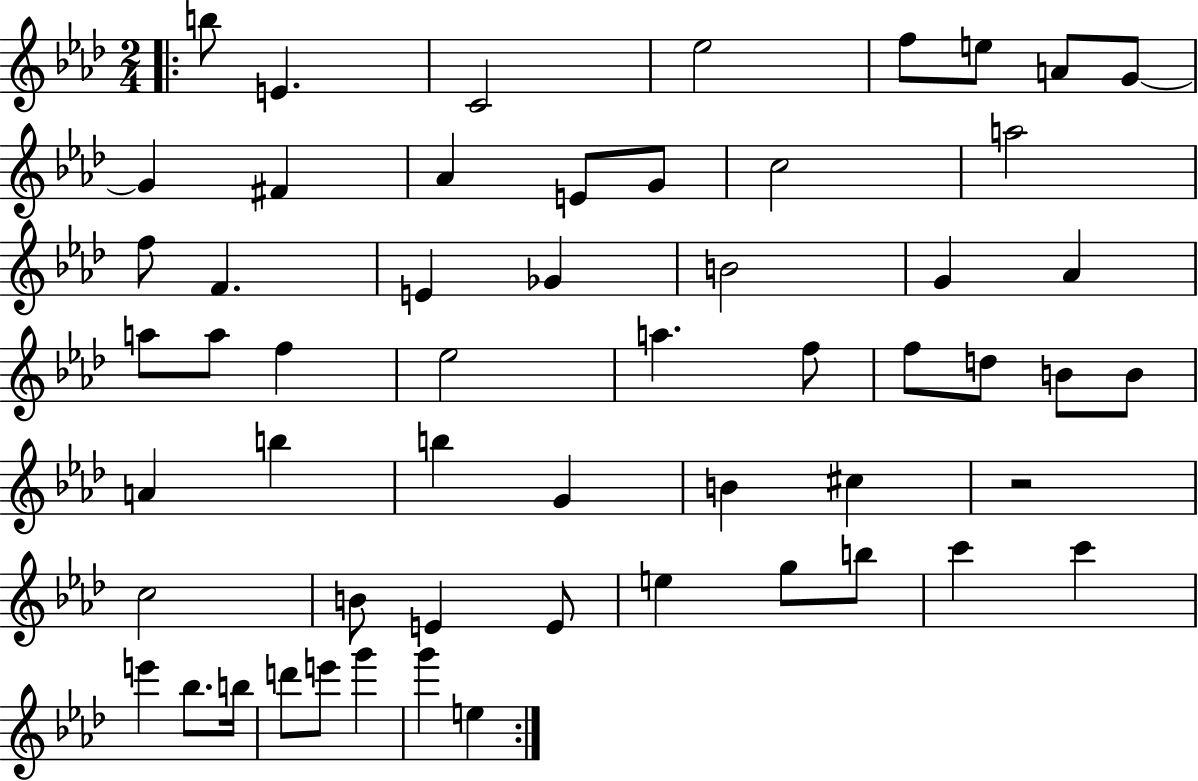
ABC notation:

X:1
T:
M:2/4
L:1/8
K:Ab
|: =b =E3 | C4 | e4 | f =e =A G- |
G2 ^F2 | A2 =E G | c4 | =a4 |
f F3 | =E2 _G2 | =B4 | G2 A2 |
=a =a f2 | e4 | =a3 f | f =d =B =B |
=A2 =b2 | =b2 G2 | =B2 ^c2 | z4 |
c4 | =B =E2 =E | =e2 g =b | c'2 c'2 |
=e'2 b3/2 =b/2 | =d' =e' g'2 | g'2 =e2 :|